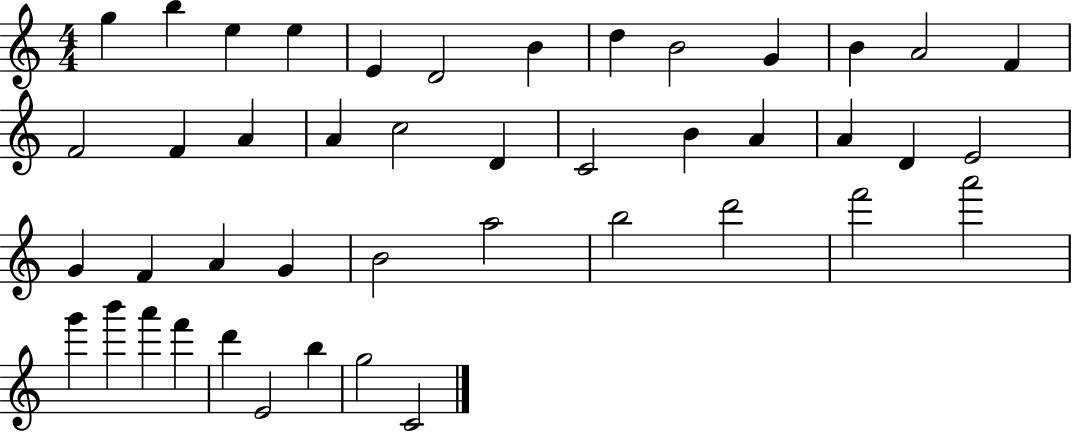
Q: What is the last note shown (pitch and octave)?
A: C4